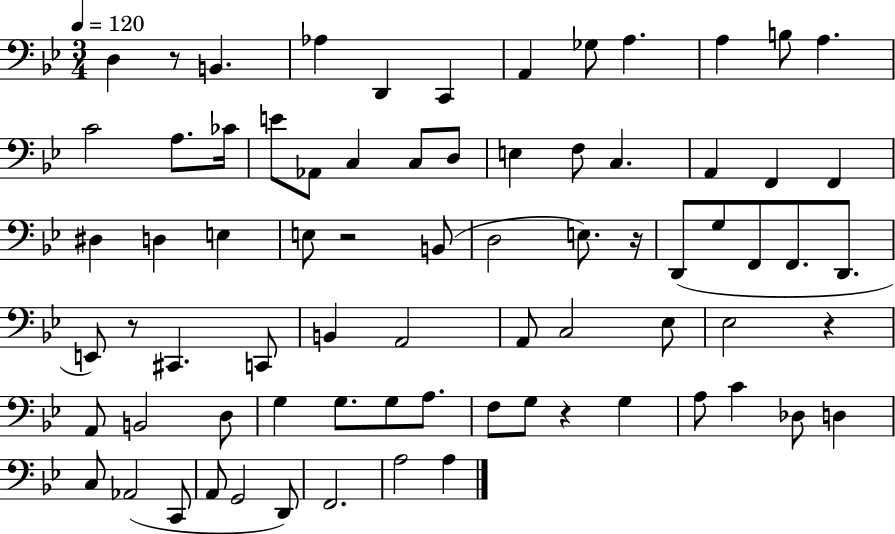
{
  \clef bass
  \numericTimeSignature
  \time 3/4
  \key bes \major
  \tempo 4 = 120
  d4 r8 b,4. | aes4 d,4 c,4 | a,4 ges8 a4. | a4 b8 a4. | \break c'2 a8. ces'16 | e'8 aes,8 c4 c8 d8 | e4 f8 c4. | a,4 f,4 f,4 | \break dis4 d4 e4 | e8 r2 b,8( | d2 e8.) r16 | d,8( g8 f,8 f,8. d,8. | \break e,8) r8 cis,4. c,8 | b,4 a,2 | a,8 c2 ees8 | ees2 r4 | \break a,8 b,2 d8 | g4 g8. g8 a8. | f8 g8 r4 g4 | a8 c'4 des8 d4 | \break c8 aes,2( c,8 | a,8 g,2 d,8) | f,2. | a2 a4 | \break \bar "|."
}